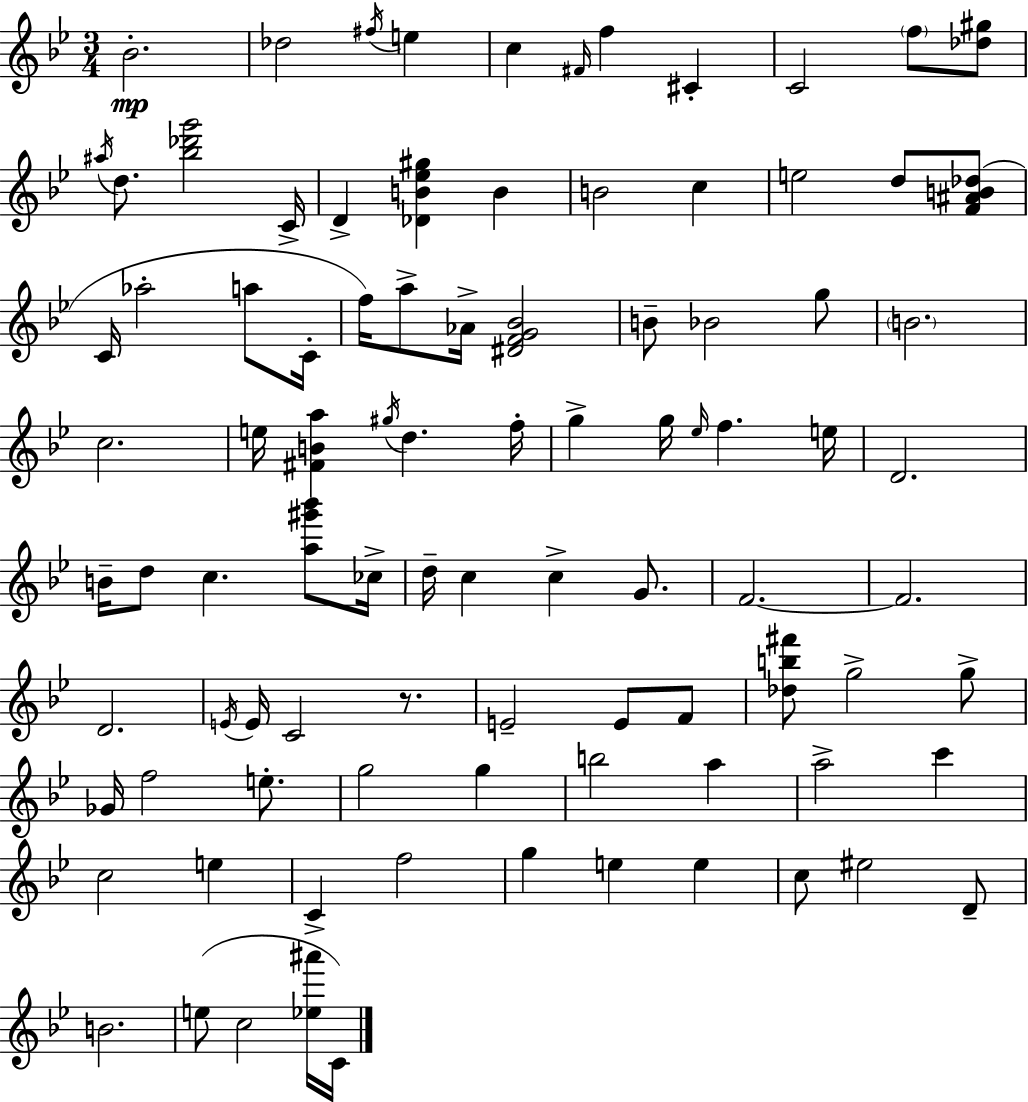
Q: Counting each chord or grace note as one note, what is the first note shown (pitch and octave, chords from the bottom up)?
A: Bb4